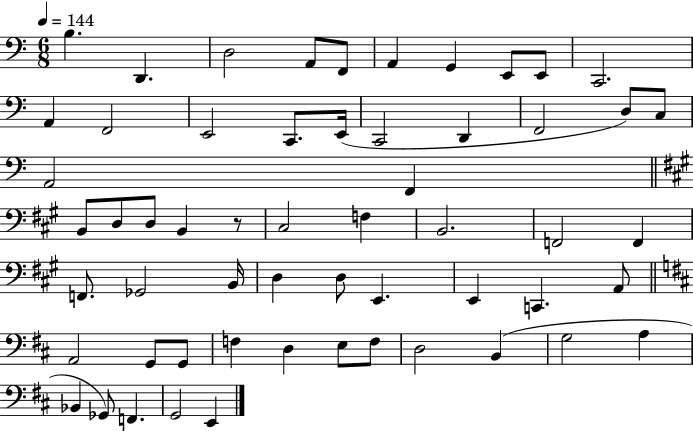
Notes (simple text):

B3/q. D2/q. D3/h A2/e F2/e A2/q G2/q E2/e E2/e C2/h. A2/q F2/h E2/h C2/e. E2/s C2/h D2/q F2/h D3/e C3/e A2/h F2/q B2/e D3/e D3/e B2/q R/e C#3/h F3/q B2/h. F2/h F2/q F2/e. Gb2/h B2/s D3/q D3/e E2/q. E2/q C2/q. A2/e A2/h G2/e G2/e F3/q D3/q E3/e F3/e D3/h B2/q G3/h A3/q Bb2/q Gb2/e F2/q. G2/h E2/q